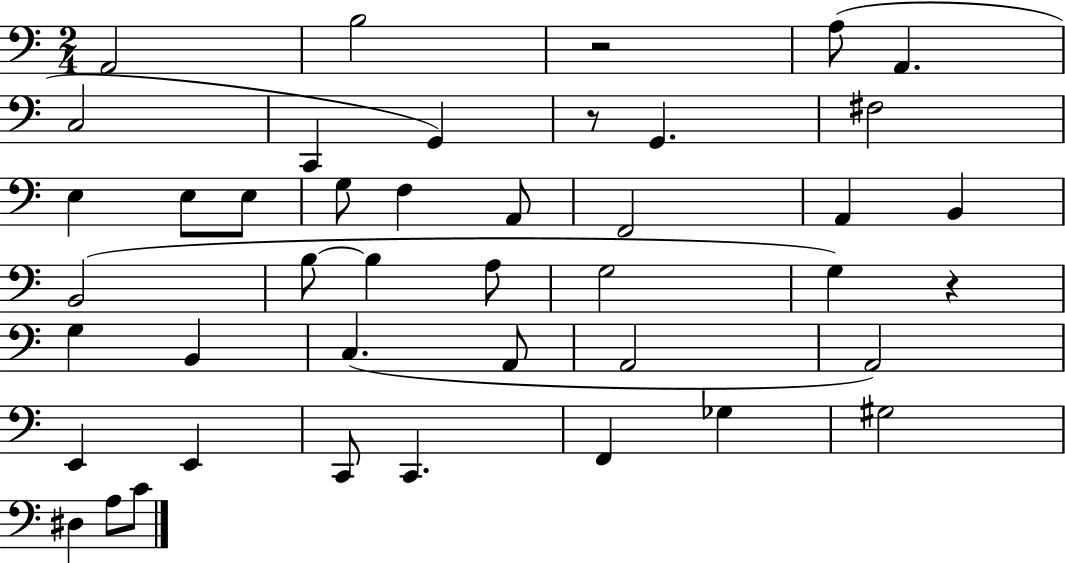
A2/h B3/h R/h A3/e A2/q. C3/h C2/q G2/q R/e G2/q. F#3/h E3/q E3/e E3/e G3/e F3/q A2/e F2/h A2/q B2/q B2/h B3/e B3/q A3/e G3/h G3/q R/q G3/q B2/q C3/q. A2/e A2/h A2/h E2/q E2/q C2/e C2/q. F2/q Gb3/q G#3/h D#3/q A3/e C4/e